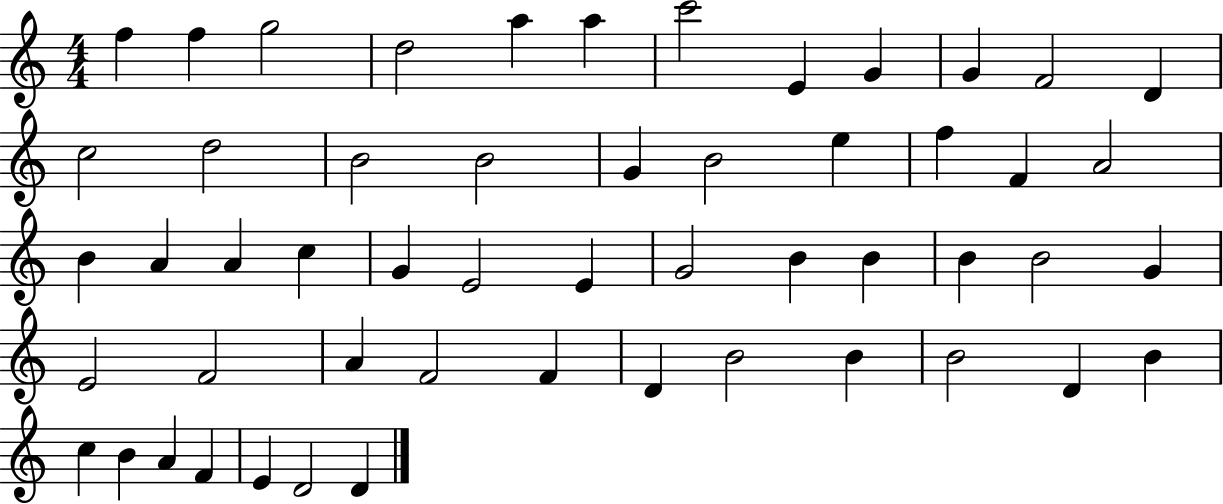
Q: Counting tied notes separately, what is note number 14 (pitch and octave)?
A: D5